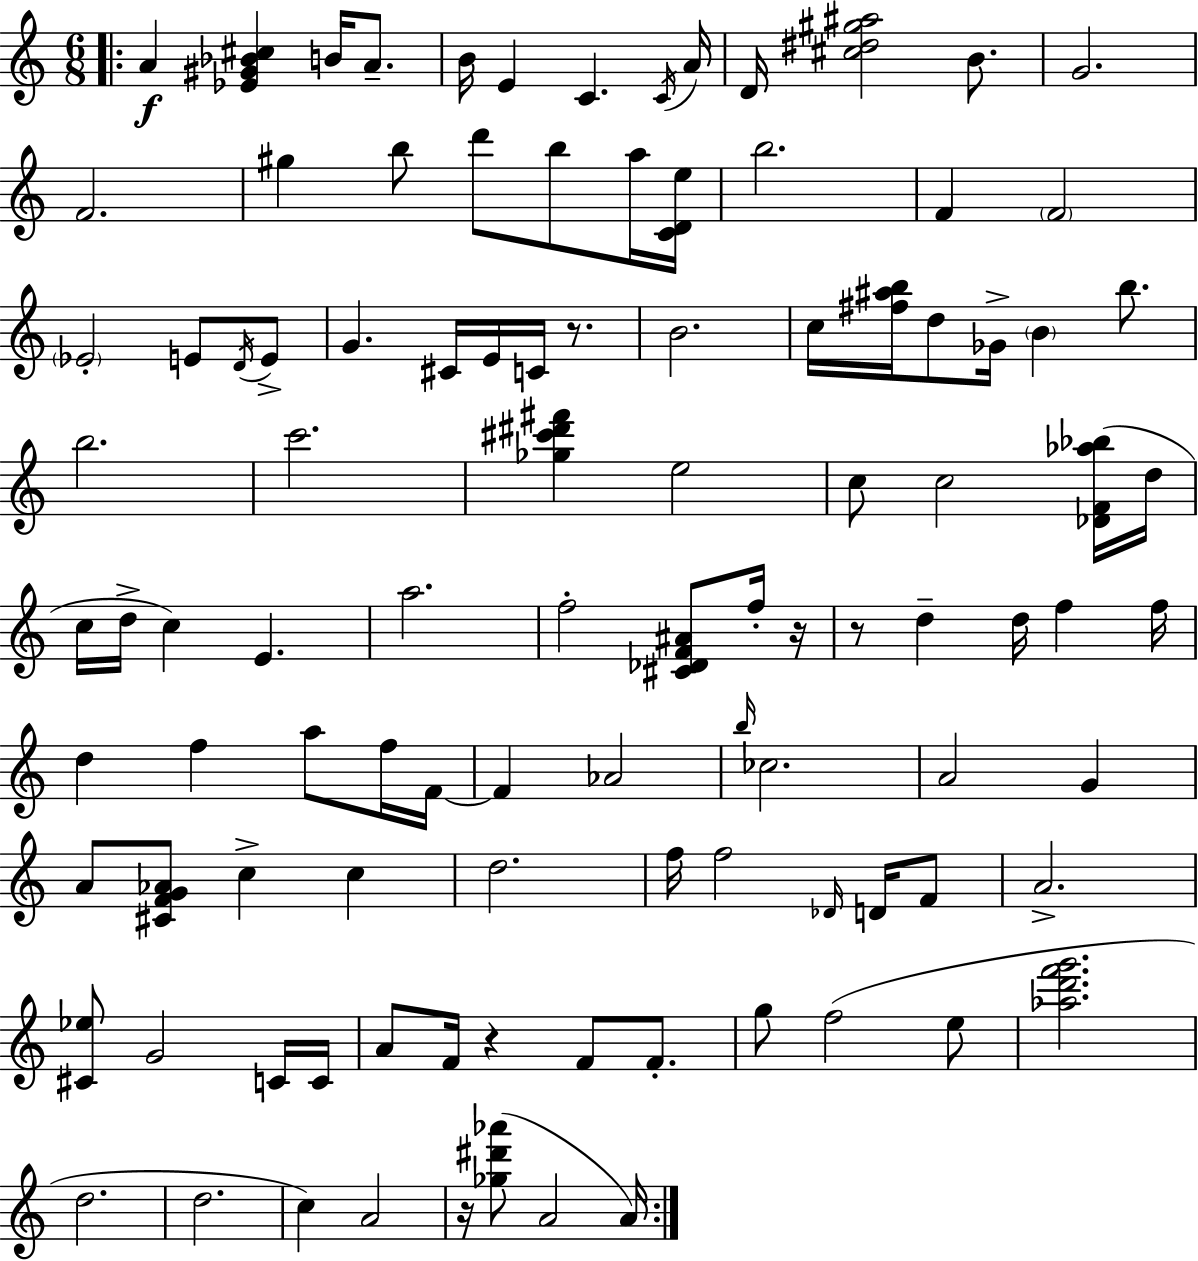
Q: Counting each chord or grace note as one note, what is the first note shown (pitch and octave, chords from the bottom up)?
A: A4